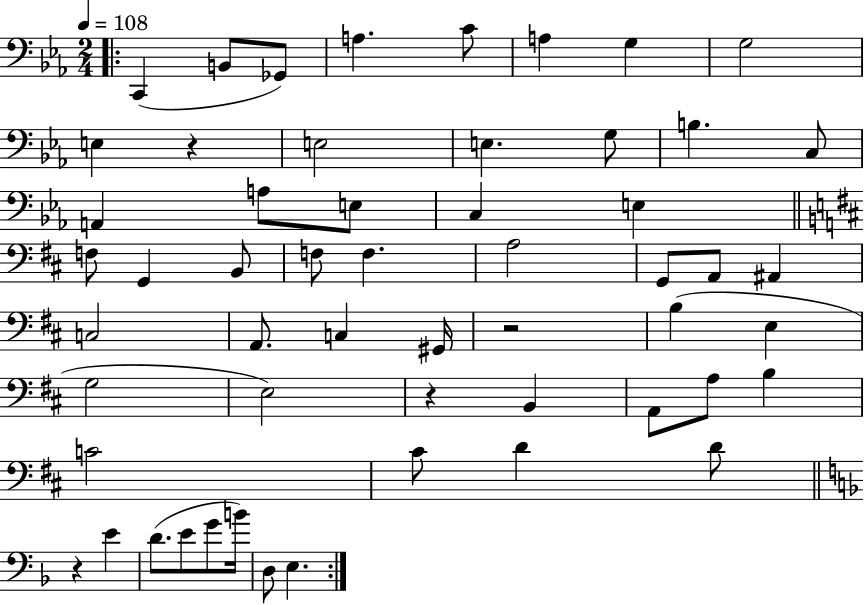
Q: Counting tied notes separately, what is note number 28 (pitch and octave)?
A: A#2